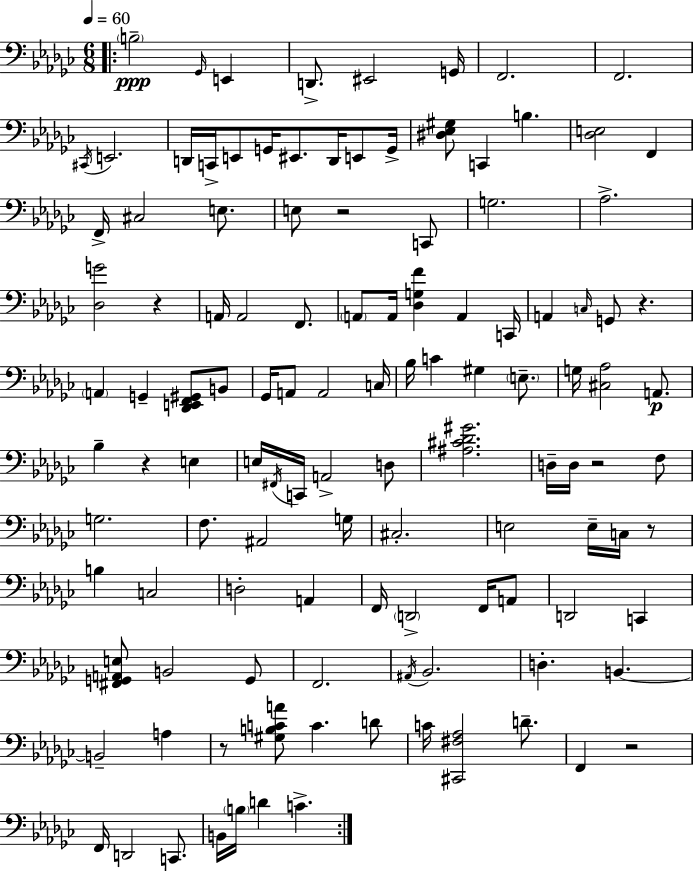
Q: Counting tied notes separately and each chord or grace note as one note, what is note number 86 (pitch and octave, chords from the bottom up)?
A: C2